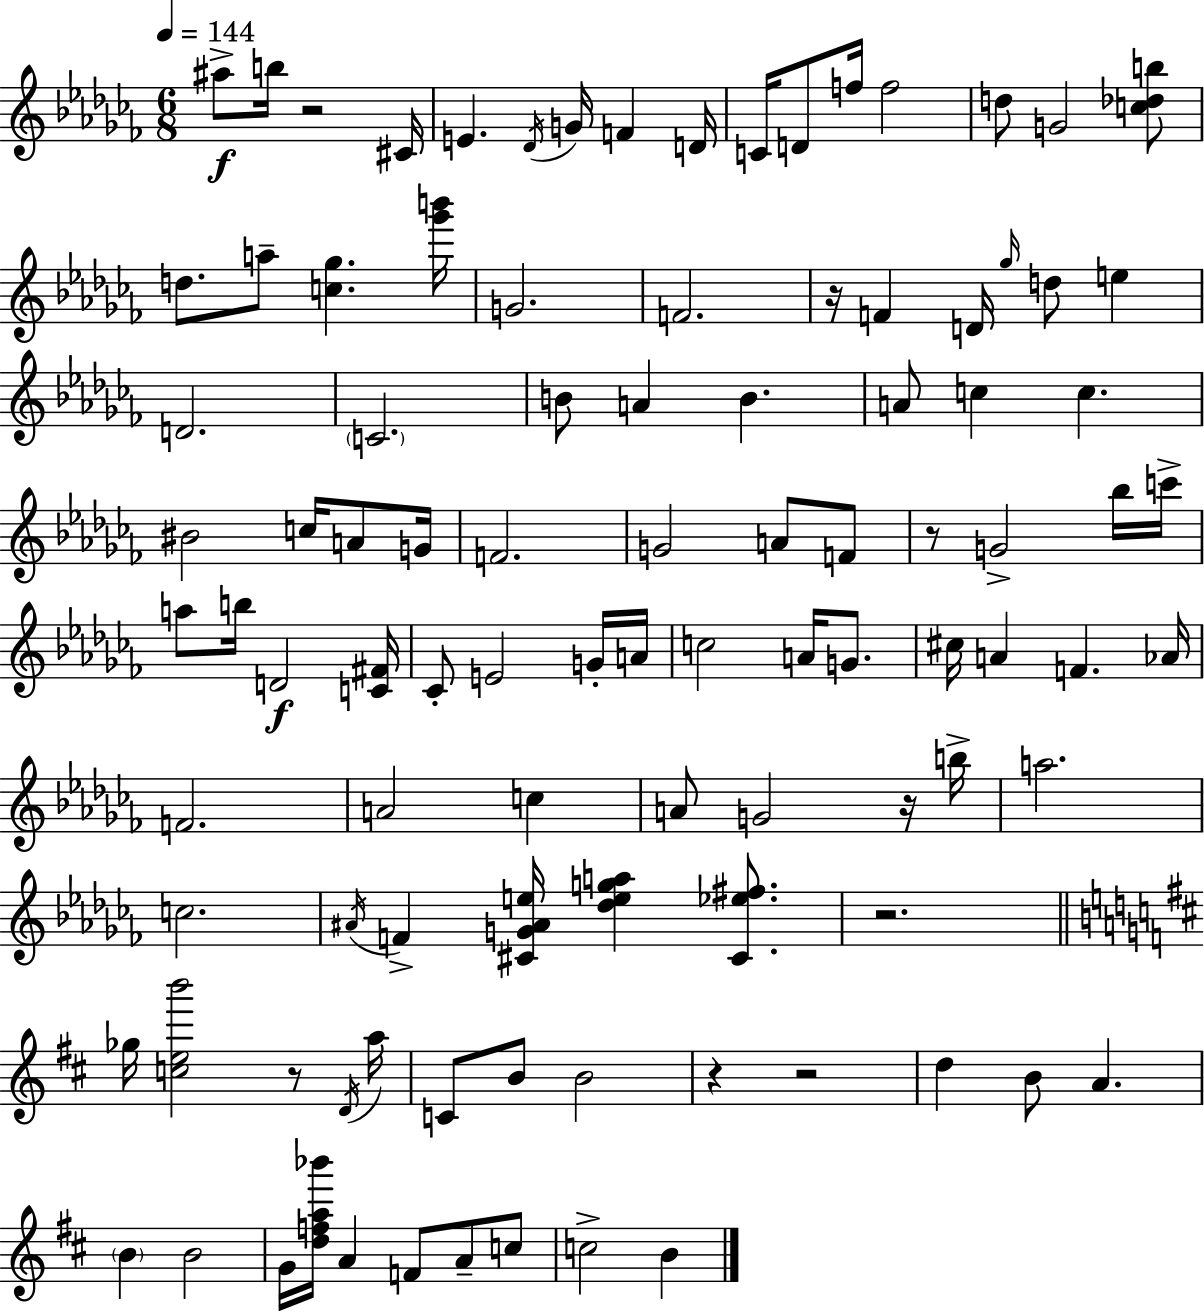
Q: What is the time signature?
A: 6/8